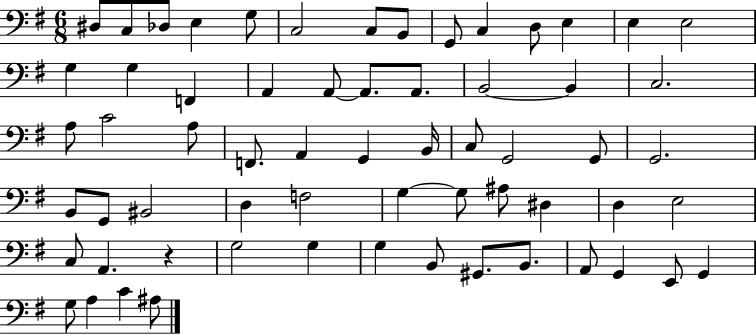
D#3/e C3/e Db3/e E3/q G3/e C3/h C3/e B2/e G2/e C3/q D3/e E3/q E3/q E3/h G3/q G3/q F2/q A2/q A2/e A2/e. A2/e. B2/h B2/q C3/h. A3/e C4/h A3/e F2/e. A2/q G2/q B2/s C3/e G2/h G2/e G2/h. B2/e G2/e B#2/h D3/q F3/h G3/q G3/e A#3/e D#3/q D3/q E3/h C3/e A2/q. R/q G3/h G3/q G3/q B2/e G#2/e. B2/e. A2/e G2/q E2/e G2/q G3/e A3/q C4/q A#3/e